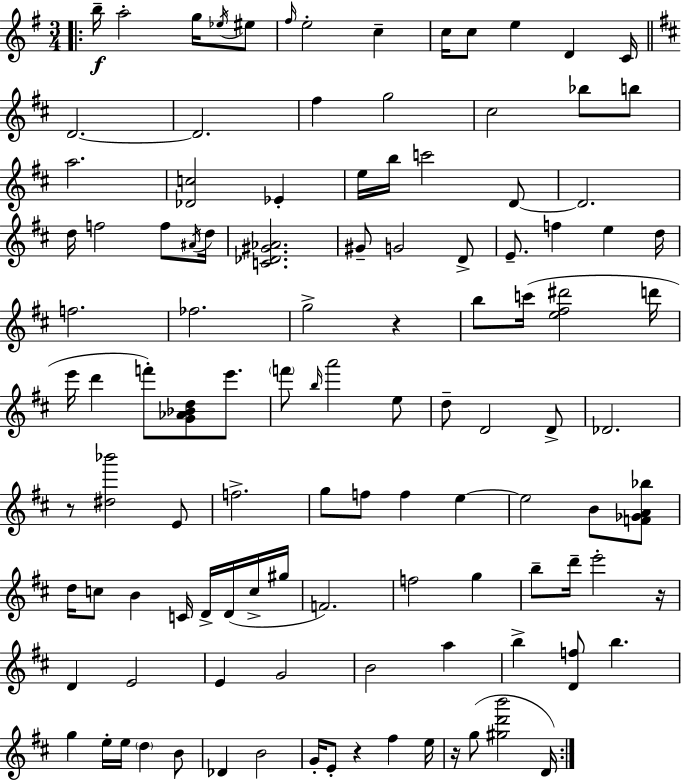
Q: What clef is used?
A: treble